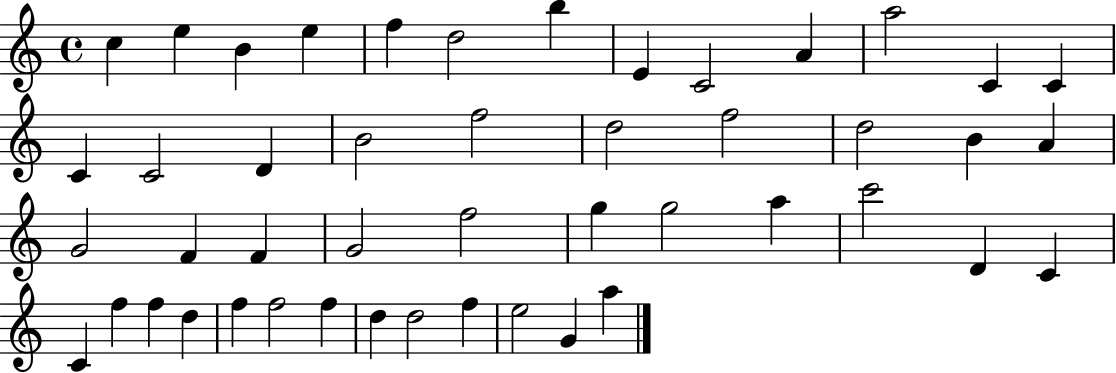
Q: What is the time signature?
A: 4/4